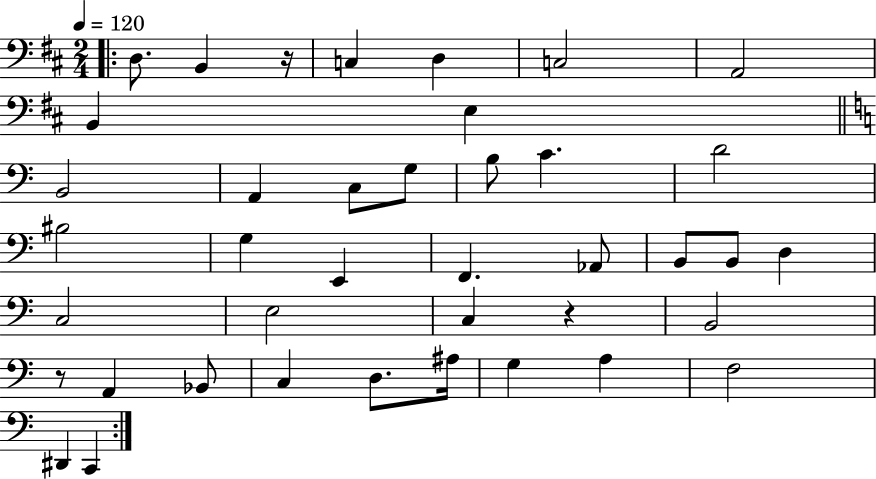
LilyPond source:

{
  \clef bass
  \numericTimeSignature
  \time 2/4
  \key d \major
  \tempo 4 = 120
  \repeat volta 2 { \bar ".|:" d8. b,4 r16 | c4 d4 | c2 | a,2 | \break b,4 e4 | \bar "||" \break \key c \major b,2 | a,4 c8 g8 | b8 c'4. | d'2 | \break bis2 | g4 e,4 | f,4. aes,8 | b,8 b,8 d4 | \break c2 | e2 | c4 r4 | b,2 | \break r8 a,4 bes,8 | c4 d8. ais16 | g4 a4 | f2 | \break dis,4 c,4 | }
}